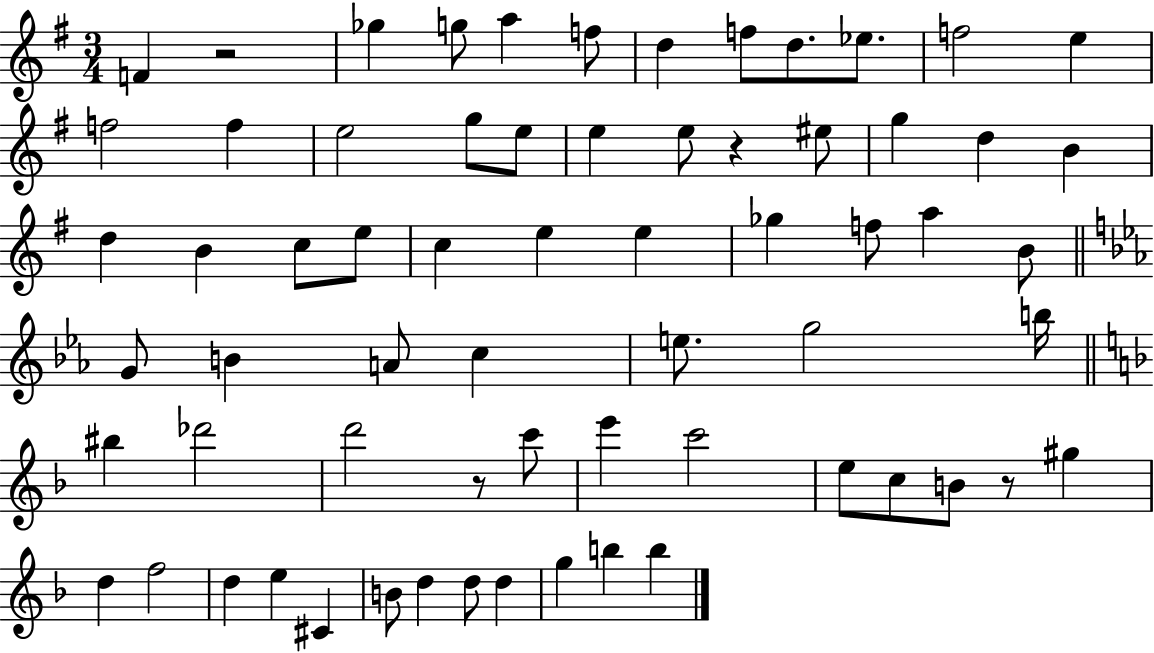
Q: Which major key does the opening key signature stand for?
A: G major